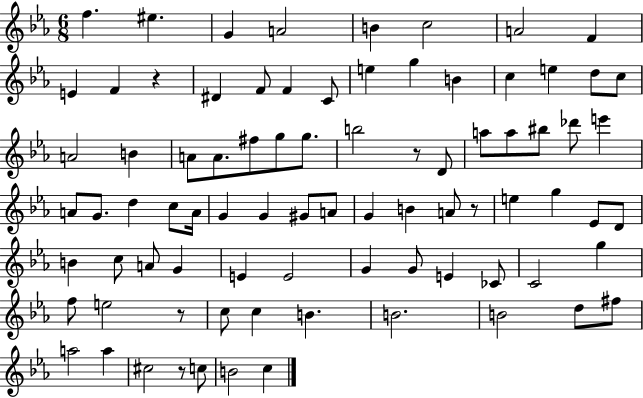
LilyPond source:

{
  \clef treble
  \numericTimeSignature
  \time 6/8
  \key ees \major
  f''4. eis''4. | g'4 a'2 | b'4 c''2 | a'2 f'4 | \break e'4 f'4 r4 | dis'4 f'8 f'4 c'8 | e''4 g''4 b'4 | c''4 e''4 d''8 c''8 | \break a'2 b'4 | a'8 a'8. fis''8 g''8 g''8. | b''2 r8 d'8 | a''8 a''8 bis''8 des'''8 e'''4 | \break a'8 g'8. d''4 c''8 a'16 | g'4 g'4 gis'8 a'8 | g'4 b'4 a'8 r8 | e''4 g''4 ees'8 d'8 | \break b'4 c''8 a'8 g'4 | e'4 e'2 | g'4 g'8 e'4 ces'8 | c'2 g''4 | \break f''8 e''2 r8 | c''8 c''4 b'4. | b'2. | b'2 d''8 fis''8 | \break a''2 a''4 | cis''2 r8 c''8 | b'2 c''4 | \bar "|."
}